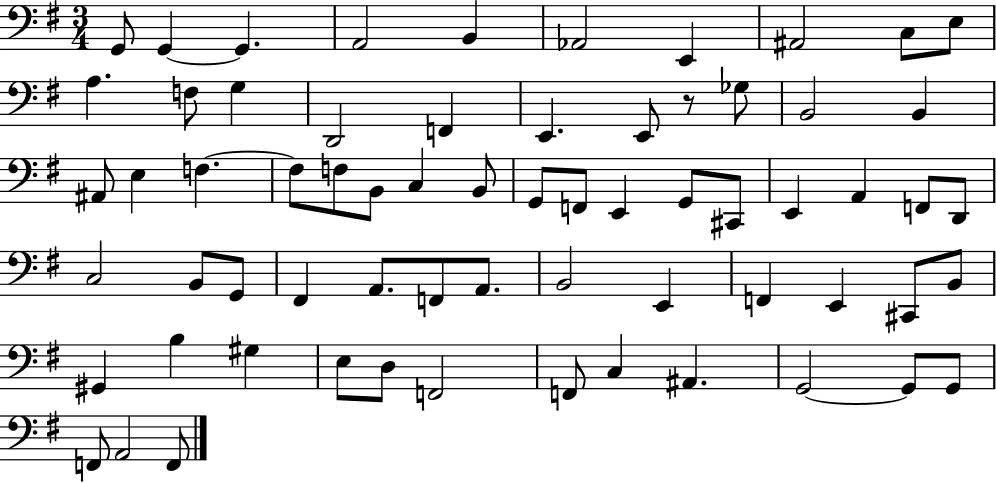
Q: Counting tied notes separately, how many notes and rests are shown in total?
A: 66